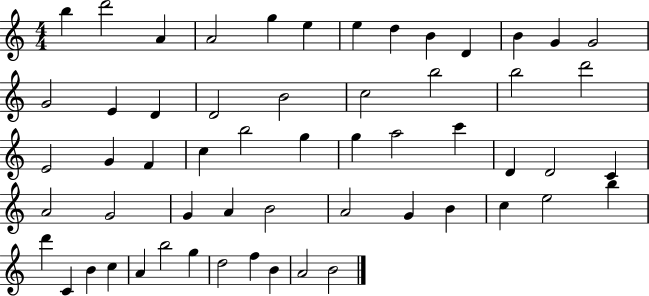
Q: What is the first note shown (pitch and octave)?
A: B5